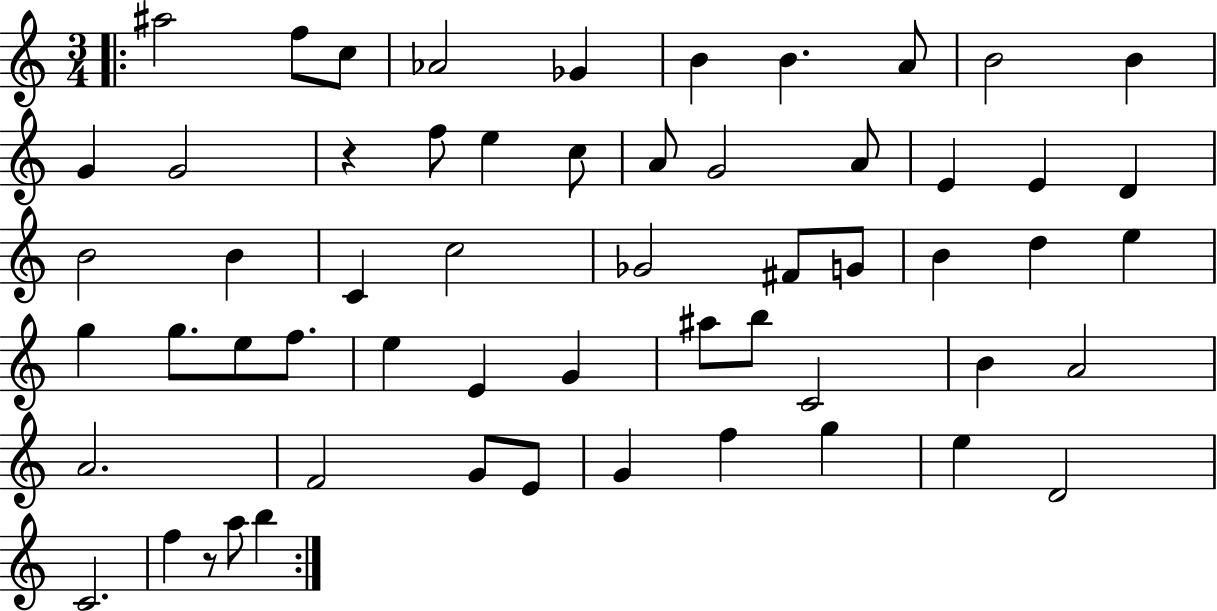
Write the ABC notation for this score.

X:1
T:
M:3/4
L:1/8
K:C
|: ^a4 f c | _A4 _G2 | B2 B3 A | B4 B2 |
G2 G4 | z2 f e2 c | A G4 A | E2 E2 D2 |
B4 B2 | C2 c4 | _G4 ^F =G | B2 d2 e2 |
g2 g3/2 e f3/2 | e2 E2 G2 | ^a b C4 | B2 A4 |
A6 | F4 G E | G2 f2 g2 | e2 D4 |
C6 | f2 z a b2 :|